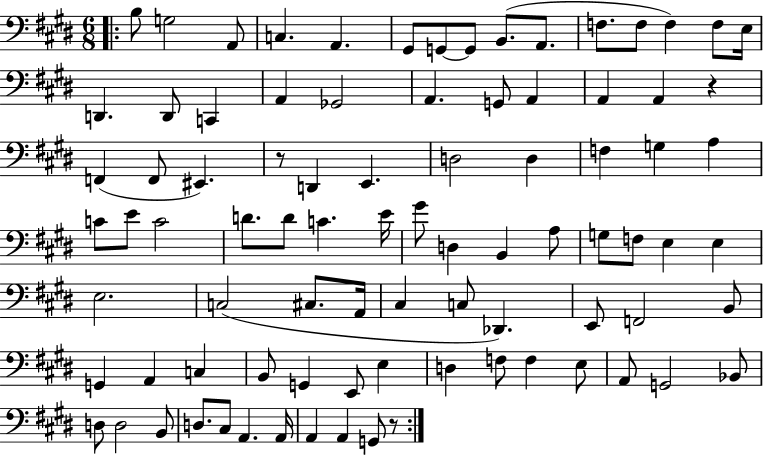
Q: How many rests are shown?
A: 3